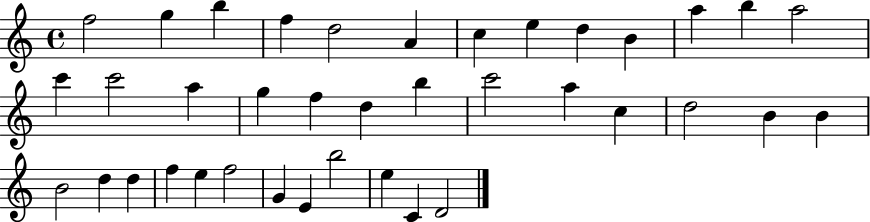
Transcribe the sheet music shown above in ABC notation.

X:1
T:
M:C
L:1/8
K:C
f4 g2 b2 | f2 d4 A2 | c2 e2 d2 B2 | a2 b2 a4 |
c'2 c'4 a2 | g2 f2 d2 b2 | c'4 a2 c2 | d4 B2 B2 |
B4 d2 d2 | f2 e2 f4 | G2 E2 b4 | e2 C2 D4 |]